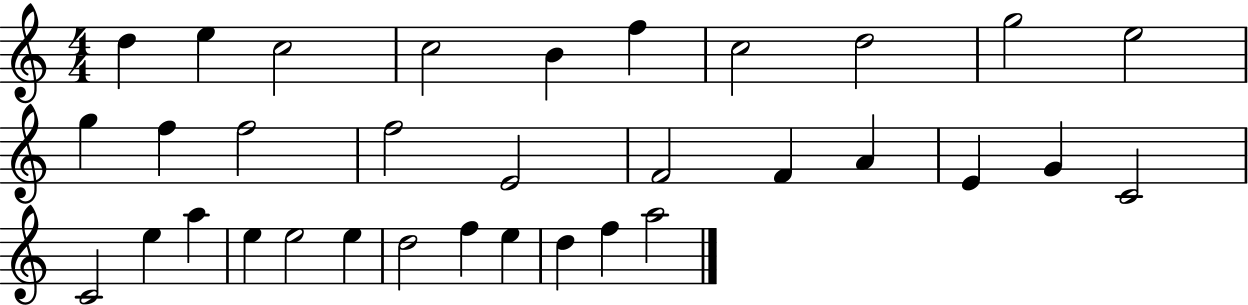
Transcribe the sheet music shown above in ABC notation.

X:1
T:
M:4/4
L:1/8
K:C
d2 e2 c4 | c4 B2 f2 | c4 d4 | g4 e4 |
g2 f2 f4 | f4 E4 | F4 F2 A2 | E2 G2 C4 |
C4 e2 a2 | e2 e4 e2 | d4 f2 e2 | d2 f2 a4 |]